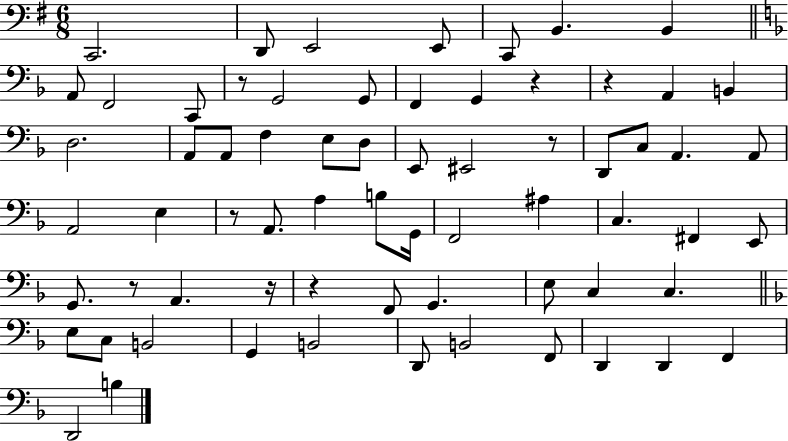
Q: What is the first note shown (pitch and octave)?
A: C2